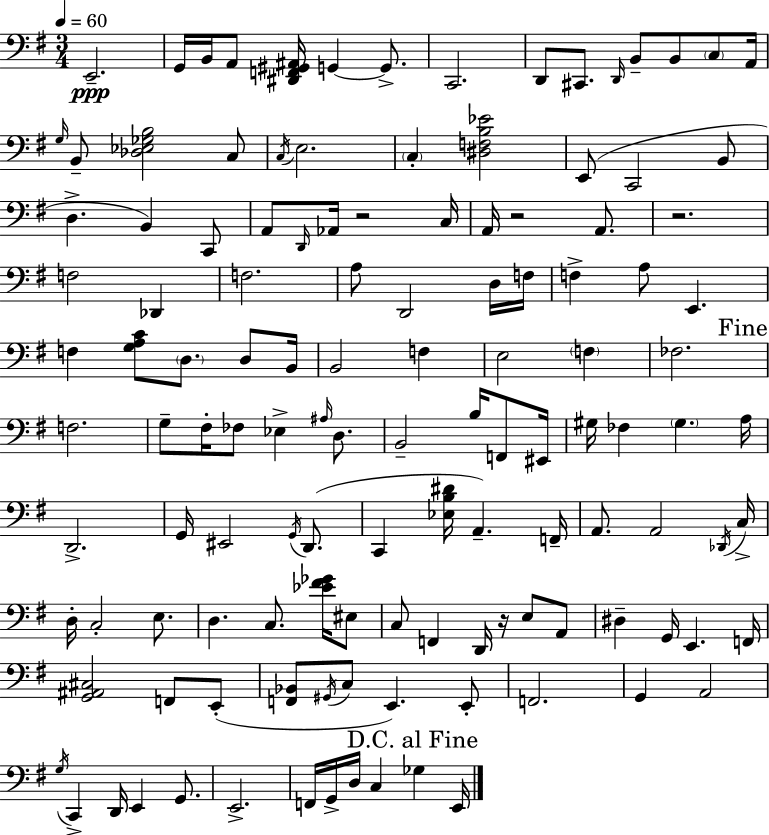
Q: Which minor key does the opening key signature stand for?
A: E minor